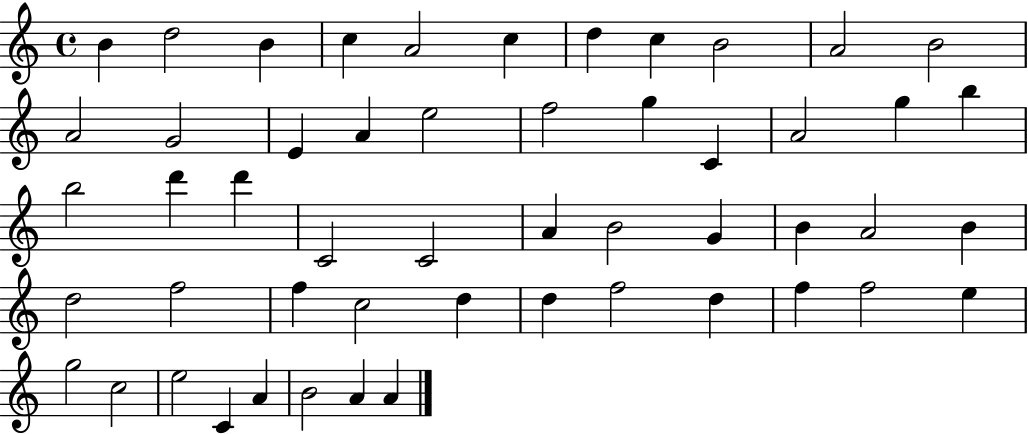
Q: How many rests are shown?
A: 0